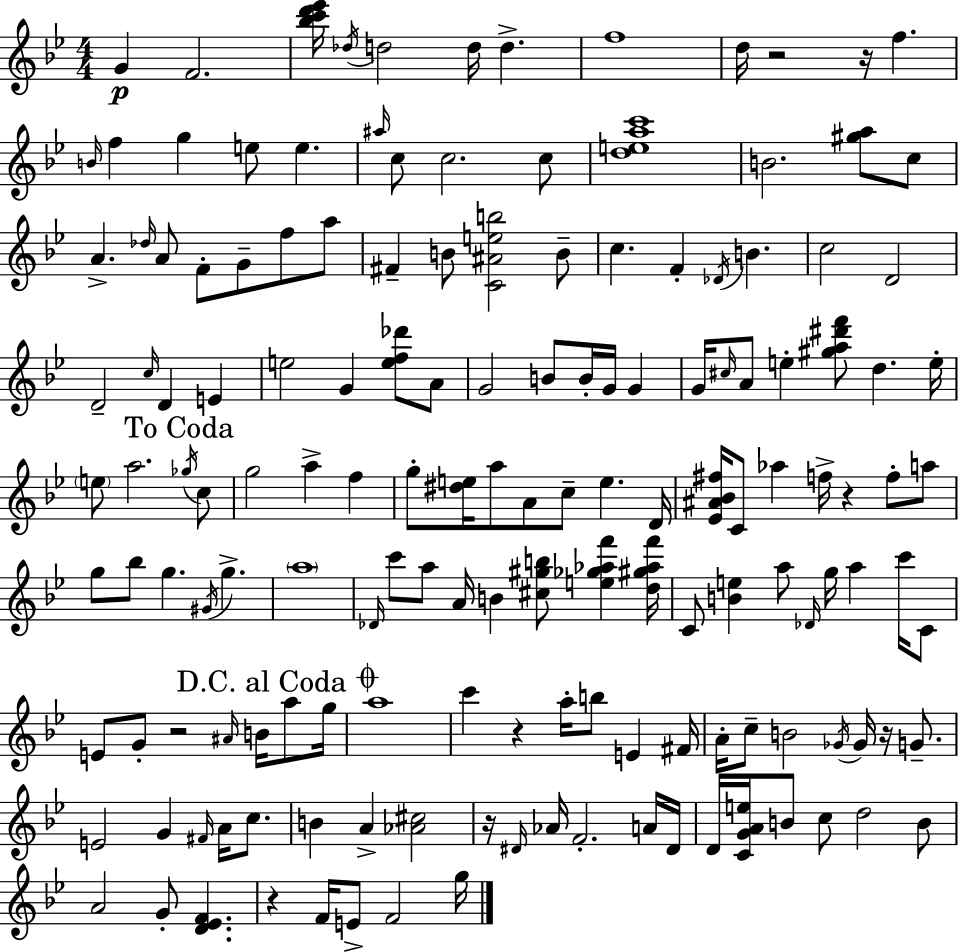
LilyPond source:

{
  \clef treble
  \numericTimeSignature
  \time 4/4
  \key bes \major
  g'4\p f'2. | <bes'' c''' d''' ees'''>16 \acciaccatura { des''16 } d''2 d''16 d''4.-> | f''1 | d''16 r2 r16 f''4. | \break \grace { b'16 } f''4 g''4 e''8 e''4. | \grace { ais''16 } c''8 c''2. c''8 | <d'' e'' a'' c'''>1 | b'2. <gis'' a''>8 c''8 | \break a'4.-> \grace { des''16 } a'8 f'8-. g'8-- f''8 a''8 | fis'4-- b'8 <c' ais' e'' b''>2 b'8-- | c''4. f'4-. \acciaccatura { des'16 } b'4. | c''2 d'2 | \break d'2-- \grace { c''16 } d'4 e'4 | e''2 g'4 <e'' f'' des'''>8 a'8 | g'2 b'8 b'16-. g'16 g'4 | g'16 \grace { cis''16 } a'8 e''4-. <gis'' a'' dis''' f'''>8 d''4. e''16-. | \break \parenthesize e''8 a''2. \acciaccatura { ges''16 } c''8 | \once \override Score.RehearsalMark.break-visibility = #begin-of-line-invisible \once \override Score.RehearsalMark.self-alignment-X = #RIGHT \mark "To Coda" g''2 a''4-> f''4 | g''8-. <dis'' e''>16 a''8 a'8 c''8-- e''4. d'16 | <ees' ais' bes' fis''>16 c'8 aes''4 f''16-> r4 f''8-. a''8 | \break g''8 bes''8 g''4. \acciaccatura { gis'16 } g''4.-> | \parenthesize a''1 | \grace { des'16 } c'''8 a''8 a'16 b'4 <cis'' gis'' b''>8 <e'' ges'' aes'' f'''>4 <d'' gis'' aes'' f'''>16 | c'8 <b' e''>4 a''8 \grace { des'16 } g''16 a''4 c'''16 c'8 | \break e'8 g'8-. r2 \grace { ais'16 } b'16 a''8 g''16 | \once \override Score.RehearsalMark.break-visibility = #begin-of-line-invisible \once \override Score.RehearsalMark.self-alignment-X = #RIGHT \mark "D.C. al Coda" <>^\markup { \musicglyph "scripts.coda" } a''1 | c'''4 r4 a''16-. b''8 e'4 fis'16 | a'16-. c''8-- b'2 \acciaccatura { ges'16 } ges'16 r16 g'8.-- | \break e'2 g'4 \grace { fis'16 } a'16 c''8. | b'4 a'4-> <aes' cis''>2 | r16 \grace { dis'16 } aes'16 f'2.-. a'16 dis'16 | d'16 <c' g' a' e''>16 b'8 c''8 d''2 b'8 | \break a'2 g'8-. <d' ees' f'>4. | r4 f'16 e'8-> f'2 g''16 | \bar "|."
}